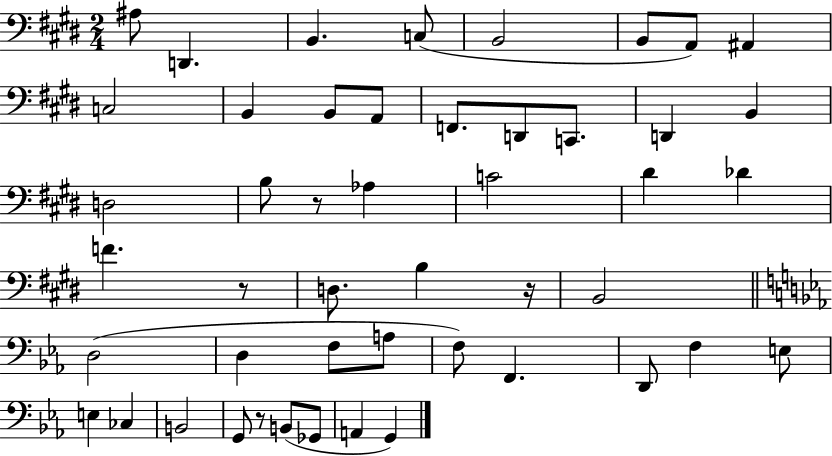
{
  \clef bass
  \numericTimeSignature
  \time 2/4
  \key e \major
  ais8 d,4. | b,4. c8( | b,2 | b,8 a,8) ais,4 | \break c2 | b,4 b,8 a,8 | f,8. d,8 c,8. | d,4 b,4 | \break d2 | b8 r8 aes4 | c'2 | dis'4 des'4 | \break f'4. r8 | d8. b4 r16 | b,2 | \bar "||" \break \key ees \major d2( | d4 f8 a8 | f8) f,4. | d,8 f4 e8 | \break e4 ces4 | b,2 | g,8 r8 b,8( ges,8 | a,4 g,4) | \break \bar "|."
}